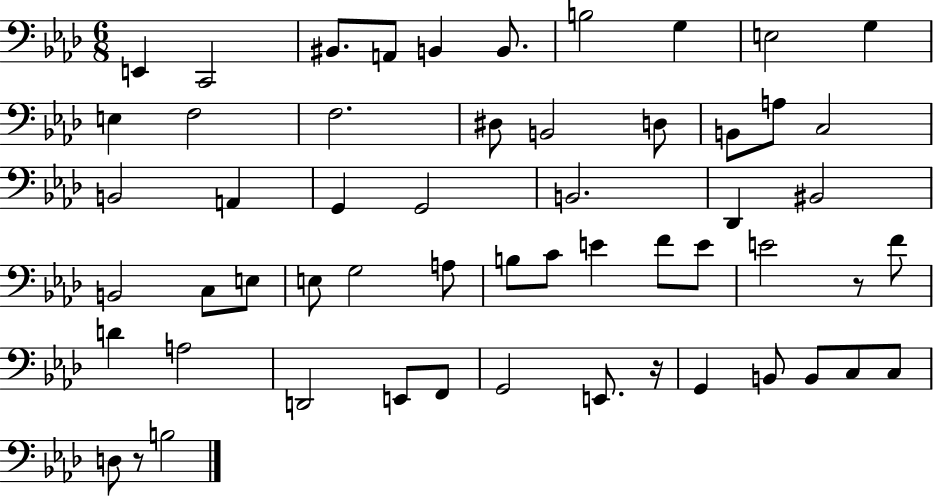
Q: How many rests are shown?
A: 3